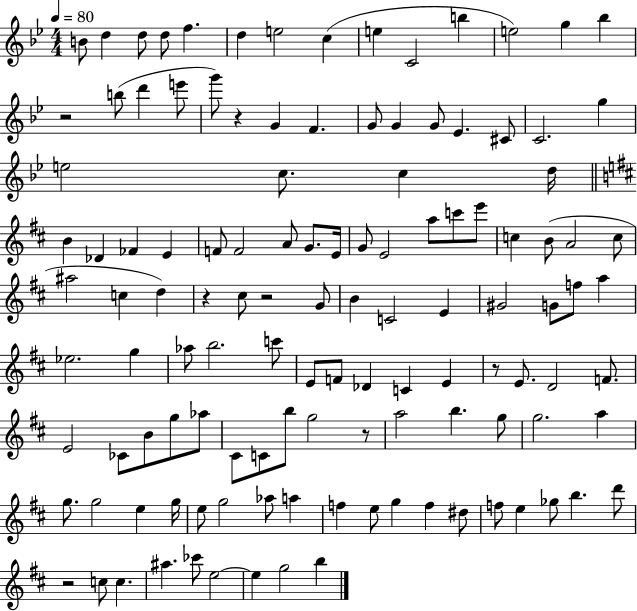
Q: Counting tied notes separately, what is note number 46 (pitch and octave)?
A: C5